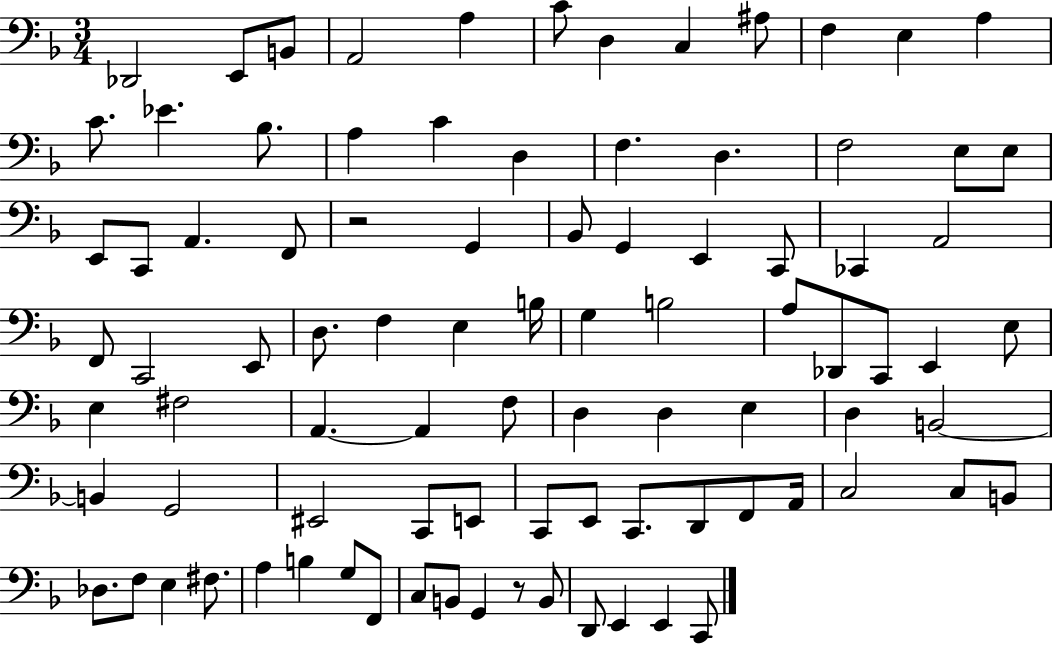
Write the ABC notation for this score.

X:1
T:
M:3/4
L:1/8
K:F clef=bass
_D,,4 E,, =B,, | A,,4 A,2 | C D,2 C,2 ^A, | F,2 E,2 A,2 |
C3/2 _E3 B,3/2 | A,2 C2 D,2 | F,3 D,3 | F,4 E, E, |
E,, C,, A,,3 F,, | z4 G,,2 | B,, G,,2 E,,2 C,, | _C,,2 A,,4 |
F,, C,,4 E,, | D,3/2 F,2 E,2 =B,/2 | G,2 =B,4 | A, _D,, C,, E,,2 E, |
E,2 ^F,4 | A,,3- A,,2 F, | D,2 D,2 E,2 | D,2 =B,,4- |
=B,,2 G,,4 | ^E,,4 C,, =E,, | C,, E,, C,,3/2 D,, F,, A,,/2 | C,4 C, =B,, |
_D,3/2 F, E,2 ^F,3/2 | A,2 =B,2 G, F,, | C, =B,, G,,2 z =B,, | D,, E,,2 E,,2 C,, |]